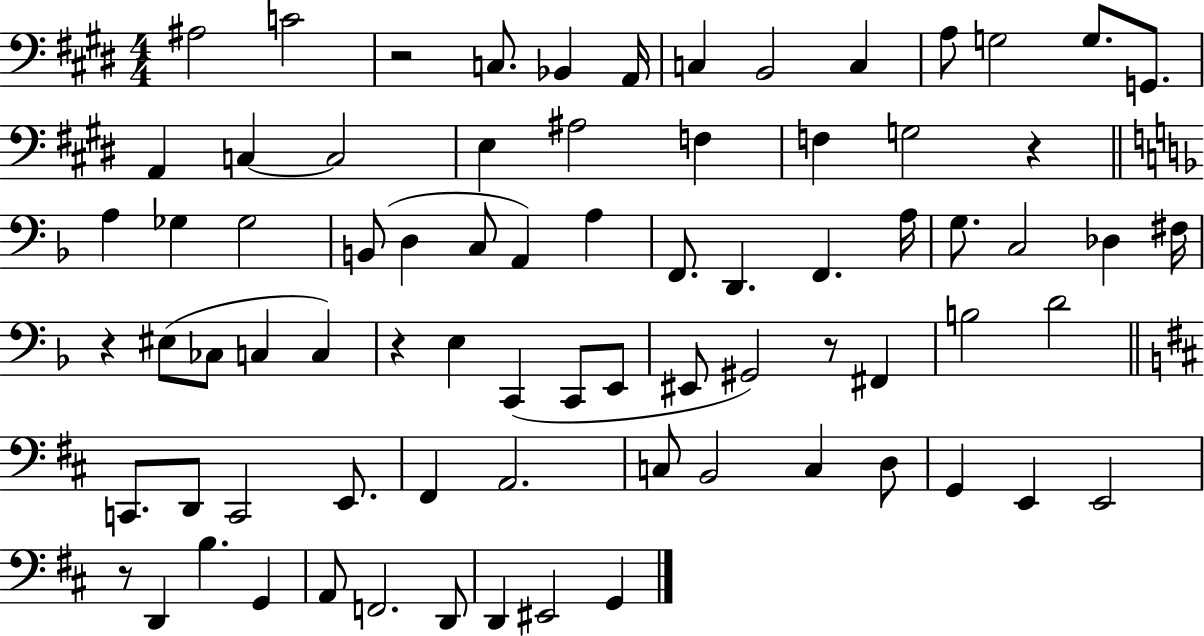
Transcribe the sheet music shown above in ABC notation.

X:1
T:
M:4/4
L:1/8
K:E clef=bass
^A,4 =C4 | z4 =C,3/2 _B,,2 A,,/2 | =C,2 B,,4 =C,2 | A, =G,4 =G,3/2 =G,,3/2 |
A,,2 =C,2- =C,4 | E,2 ^A,4 =F,2 | =F,2 =G,4 z2 ||
K:F clef=bass
A,2 _G,2 _G,4 | (=B,, D,2 C, A,,2) A,2 | F,,3/2 D,,3 F,,3 A,/2 | G,3/2 C,4 _D,2 ^F,/2 |
z2 (^E, _C, =C,2 =C,2) | z2 E,2 (C,,2 C,, E,, | ^E,, ^G,,4) z ^F,,2 | =B,4 D4 ||
K:Bm clef=bass
=C,,3/2 D,, =C,,4 E,,3/2 | F,,2 A,,6 | =C, B,,4 =C,2 D, | G,,2 E,,2 E,,4 |
z D,,2 B,3 G,,2 | A,, =F,,6 D,, | D,,2 ^E,,4 G,,2 |]